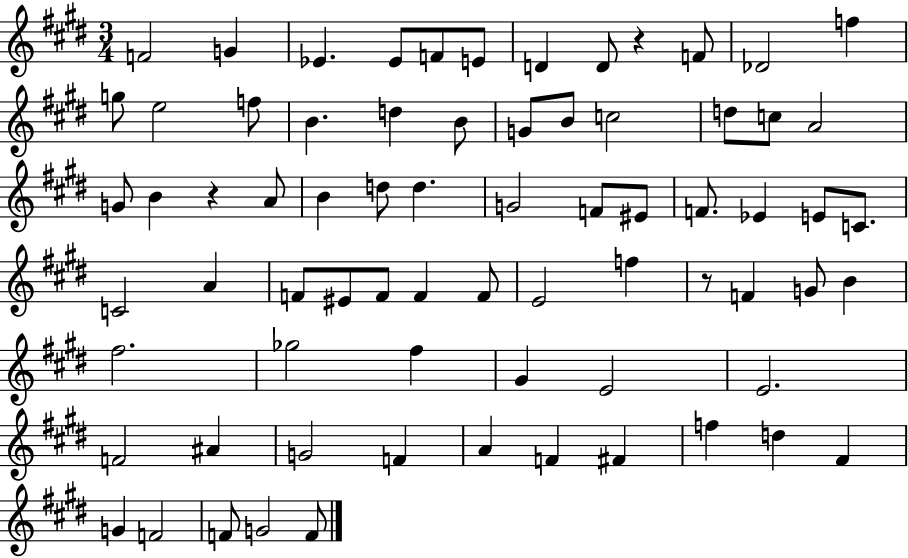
X:1
T:
M:3/4
L:1/8
K:E
=F4 =G2 | _E3 _E =F =E | =D2 =D z2 =F | _D4 =f2 |
=g e4 =f | B3 =d2 B | =G B =c4 | =d =c A4 |
=G B2 z2 A | B2 =d =d3 | =G4 =F ^E | =F3/2 _E2 =E =C3/2 |
=C4 A2 | =F ^E =F =F2 =F | E4 =f2 | z =F2 =G B2 |
f6 | _g4 f2 | G2 E4 | E6 |
=F4 ^A2 | =G4 =F2 | A2 =F2 ^F2 | =f2 =d2 ^F2 |
=G2 =F4 | =F =G4 =F |]